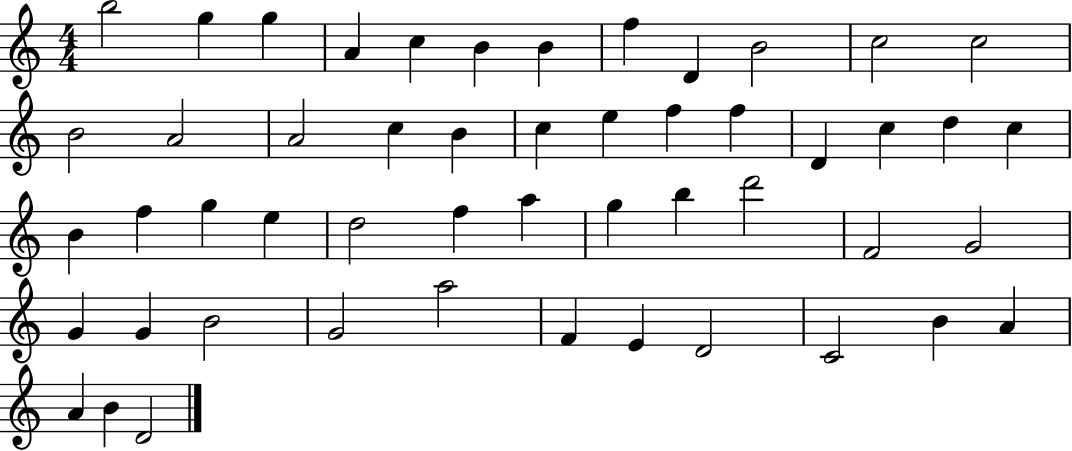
B5/h G5/q G5/q A4/q C5/q B4/q B4/q F5/q D4/q B4/h C5/h C5/h B4/h A4/h A4/h C5/q B4/q C5/q E5/q F5/q F5/q D4/q C5/q D5/q C5/q B4/q F5/q G5/q E5/q D5/h F5/q A5/q G5/q B5/q D6/h F4/h G4/h G4/q G4/q B4/h G4/h A5/h F4/q E4/q D4/h C4/h B4/q A4/q A4/q B4/q D4/h